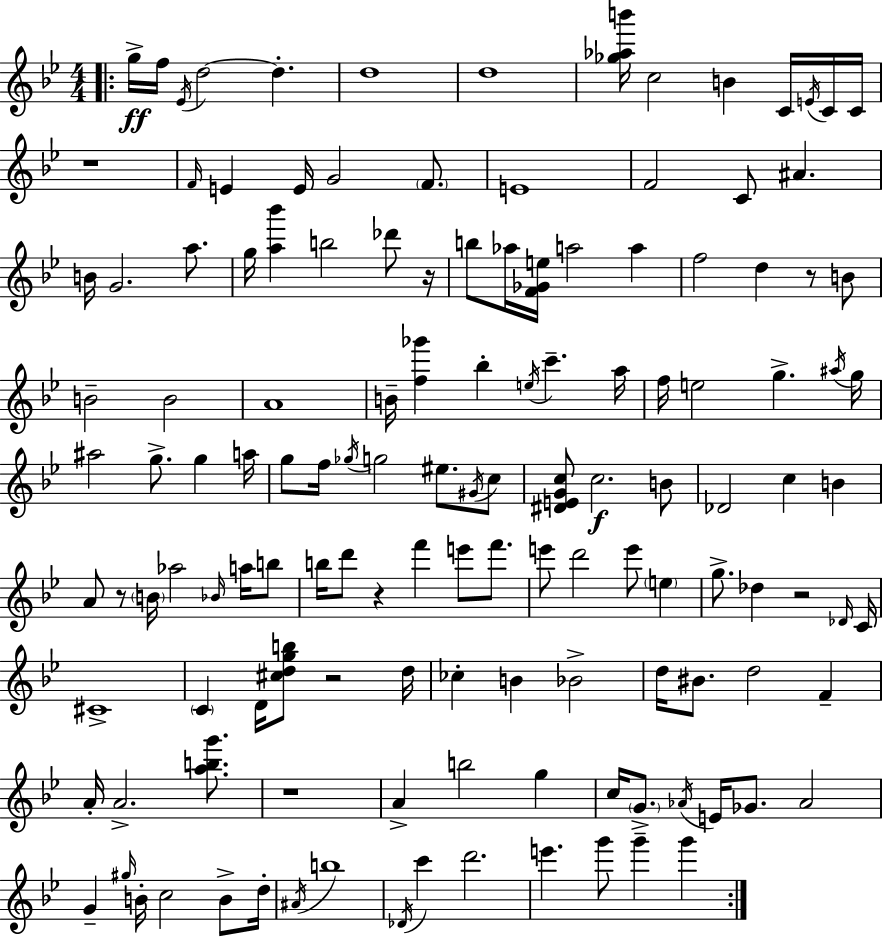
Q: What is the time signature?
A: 4/4